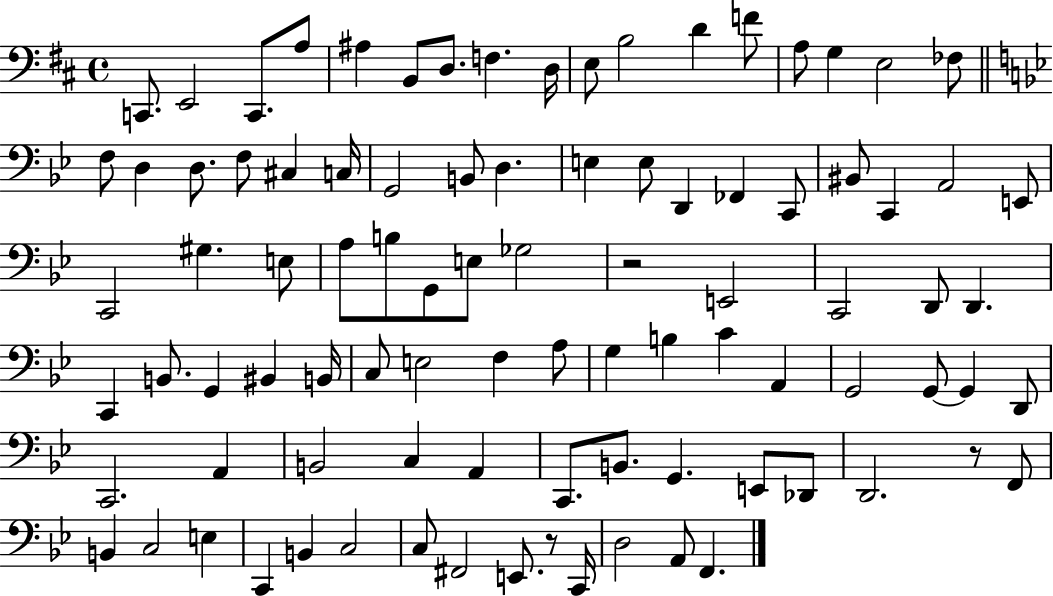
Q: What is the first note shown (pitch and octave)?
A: C2